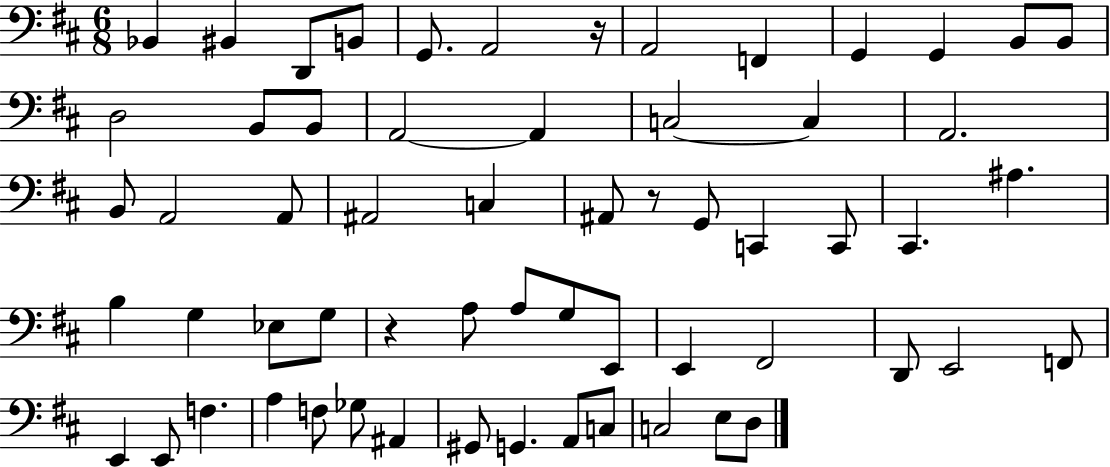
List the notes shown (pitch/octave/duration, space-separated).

Bb2/q B#2/q D2/e B2/e G2/e. A2/h R/s A2/h F2/q G2/q G2/q B2/e B2/e D3/h B2/e B2/e A2/h A2/q C3/h C3/q A2/h. B2/e A2/h A2/e A#2/h C3/q A#2/e R/e G2/e C2/q C2/e C#2/q. A#3/q. B3/q G3/q Eb3/e G3/e R/q A3/e A3/e G3/e E2/e E2/q F#2/h D2/e E2/h F2/e E2/q E2/e F3/q. A3/q F3/e Gb3/e A#2/q G#2/e G2/q. A2/e C3/e C3/h E3/e D3/e